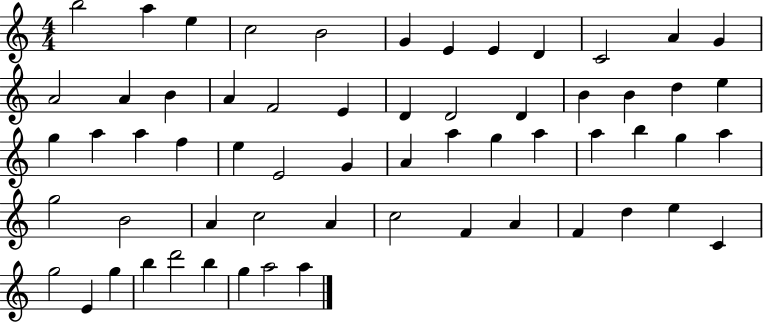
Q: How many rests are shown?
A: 0